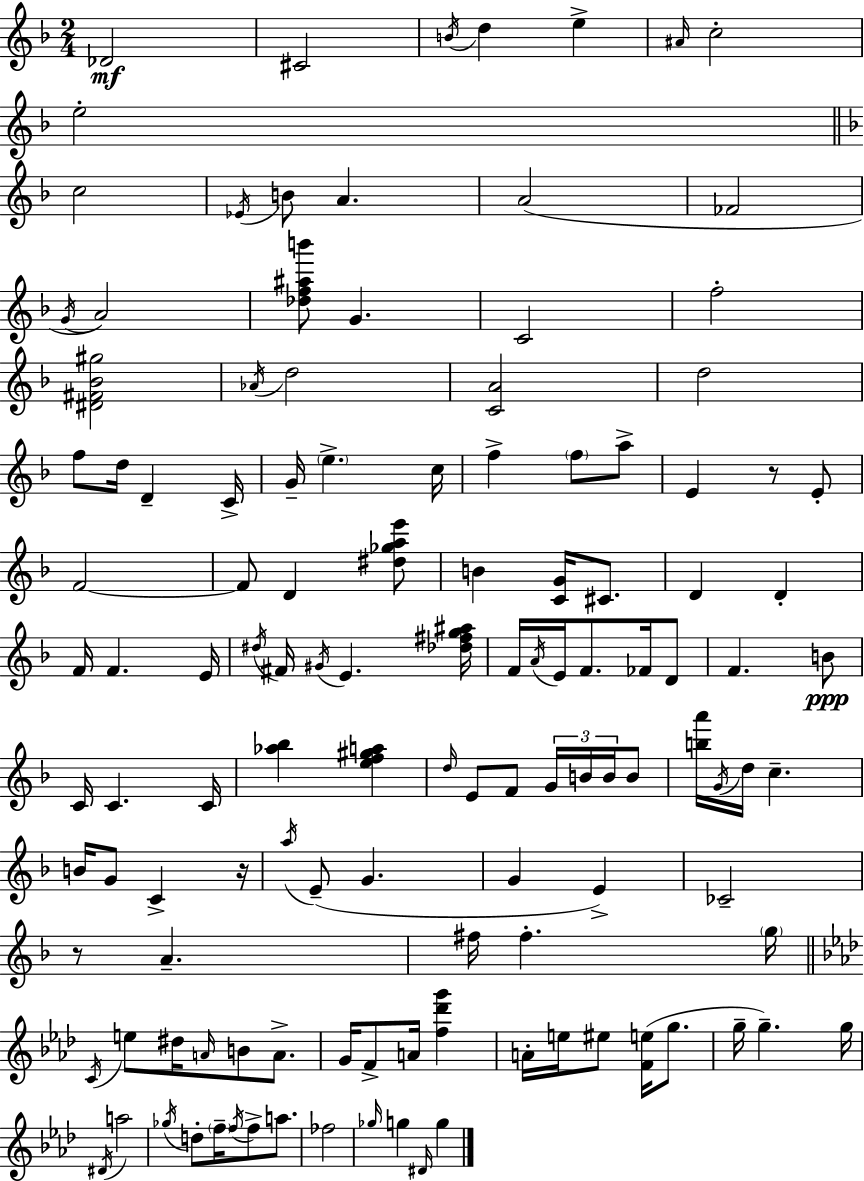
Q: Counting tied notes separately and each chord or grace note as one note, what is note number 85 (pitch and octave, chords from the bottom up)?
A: G4